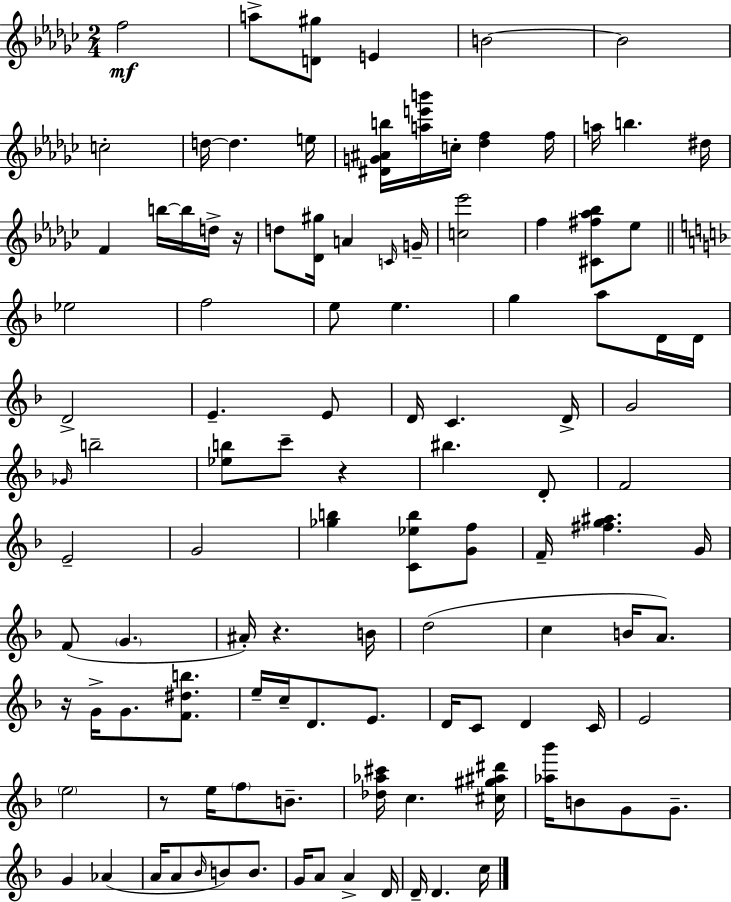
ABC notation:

X:1
T:
M:2/4
L:1/8
K:Ebm
!mf!f4 | !accent!=a [=D^g] =E2 | =B4- | =B4 |
.=c4 | =d/2- =d3 =e/2 | [^D=G^A=b]/2 [=a=e'=b']/2 .=c/2 [_df]2 f/2 | =a/2 =b3 ^d/2 |
F2 =b/2- =b/2 !accent!=d/2 z/2 | =d [_D^g]/2 =A2 {=C/2} !tenuto!=G/2 | [=ce']4 | f2 [^C^fab] e ||
K:F
_e4 | f4 | e e3 | g2 a D/2 D/2 |
!accent!D4 | !tenuto!E3 E | D/2 C3 !accent!D/2 | G4 |
{_G/2} !tenuto!=b4 | [_e=b] !tenuto!c' z2 | ^b3 .D | F4 |
!tenuto!E4 | G4 | [_g=b]2 [C_e=b] [=Gf] | !tenuto!F/2 [^fg^a]3 G/2 |
(F G3 | .^A/2) z3 =B/2 | (d4 | c2 =B/2 A3/2) |
z/2 !accent!G/2 G3/2 [F^d=b]3/2 | !tenuto!e/2 !tenuto!c/2 D3/2 E3/2 | D/2 C D2 C/2 | E4 |
e4 | z e/2 f !tenuto!=B3/2 | [_d_a^c']/2 =c3 [^c^g^a^d']/2 | [_ab']/2 =B G !tenuto!G3/2 |
G2 (_A2 | A/2 A {B/2} =B) =B3/2 | G/2 A !accent!A2 D/2 | !tenuto!D/2 D3 c/2 |]